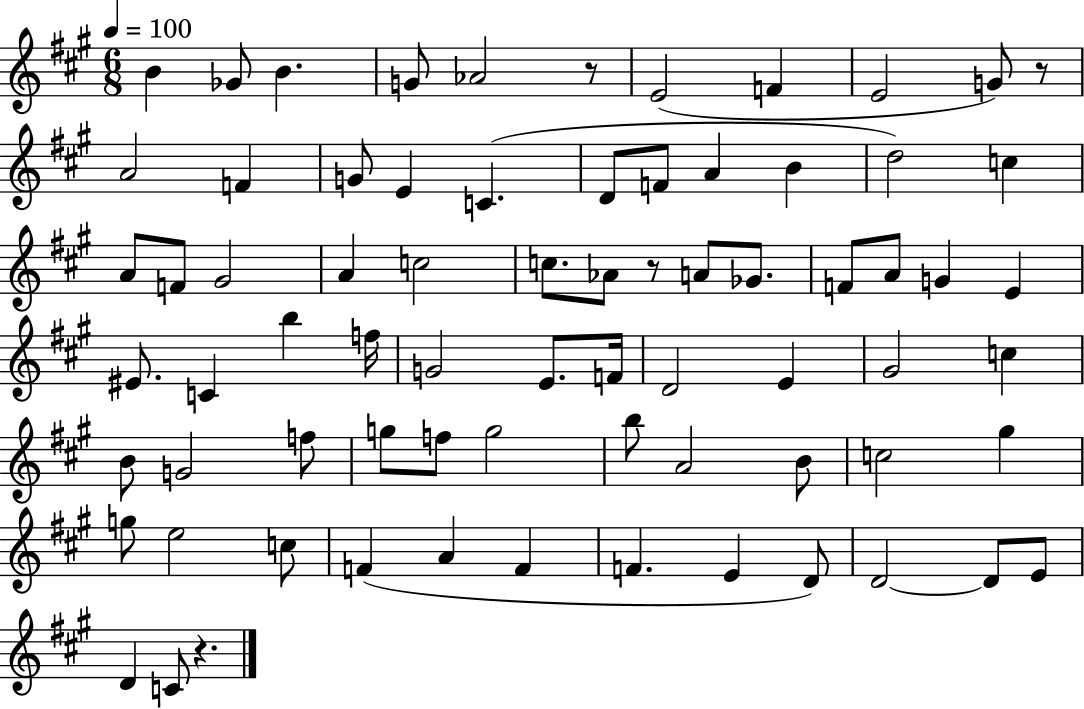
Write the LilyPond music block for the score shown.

{
  \clef treble
  \numericTimeSignature
  \time 6/8
  \key a \major
  \tempo 4 = 100
  b'4 ges'8 b'4. | g'8 aes'2 r8 | e'2( f'4 | e'2 g'8) r8 | \break a'2 f'4 | g'8 e'4 c'4.( | d'8 f'8 a'4 b'4 | d''2) c''4 | \break a'8 f'8 gis'2 | a'4 c''2 | c''8. aes'8 r8 a'8 ges'8. | f'8 a'8 g'4 e'4 | \break eis'8. c'4 b''4 f''16 | g'2 e'8. f'16 | d'2 e'4 | gis'2 c''4 | \break b'8 g'2 f''8 | g''8 f''8 g''2 | b''8 a'2 b'8 | c''2 gis''4 | \break g''8 e''2 c''8 | f'4( a'4 f'4 | f'4. e'4 d'8) | d'2~ d'8 e'8 | \break d'4 c'8 r4. | \bar "|."
}